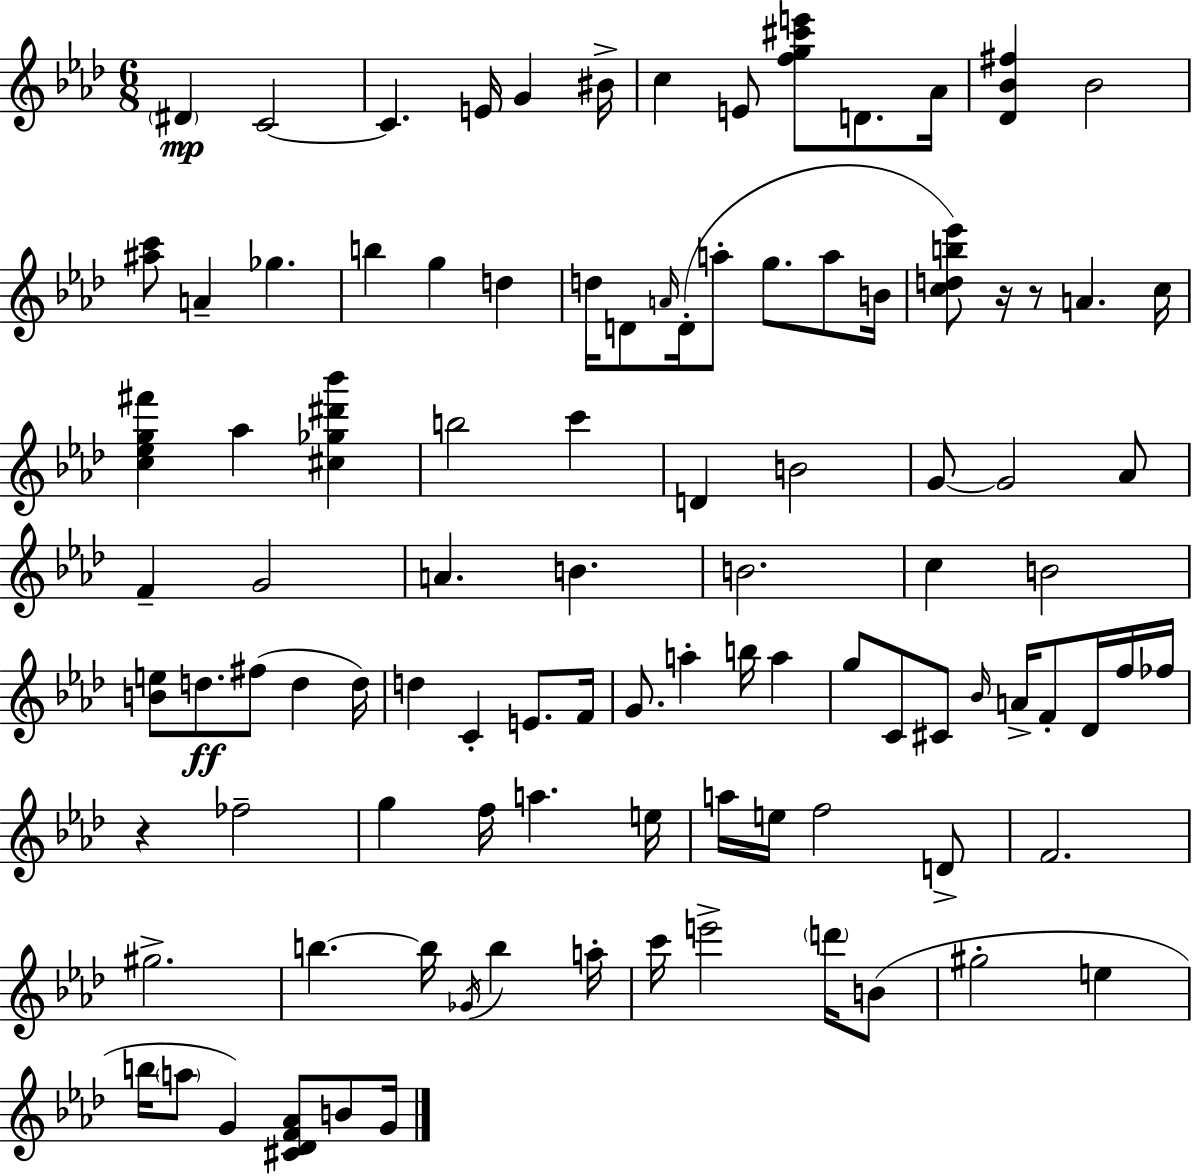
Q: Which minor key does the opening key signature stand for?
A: F minor